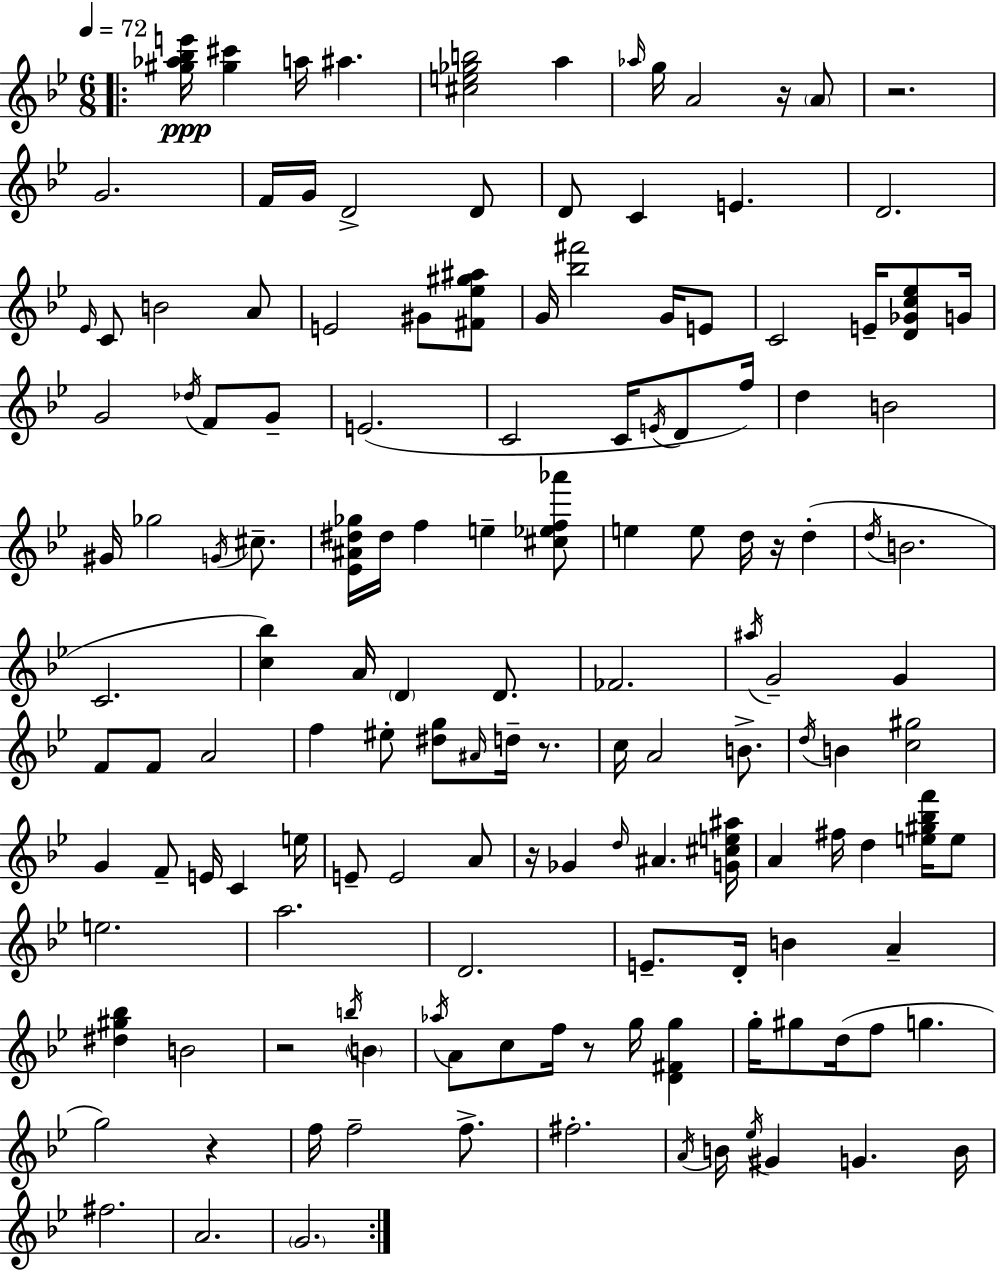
[G#5,Ab5,Bb5,E6]/s [G#5,C#6]/q A5/s A#5/q. [C#5,E5,Gb5,B5]/h A5/q {Ab5/s} G5/s A4/h R/s A4/e R/h. G4/h. F4/s G4/s D4/h D4/e D4/e C4/q E4/q. D4/h. {Eb4/s} C4/e B4/h A4/e E4/h G#4/e [F#4,Eb5,G#5,A#5]/e G4/s [Bb5,F#6]/h G4/s E4/e C4/h E4/s [D4,Gb4,C5,Eb5]/e G4/s G4/h {Db5/s} F4/e G4/e E4/h. C4/h C4/s {E4/s} D4/e F5/s D5/q B4/h G#4/s Gb5/h {G4/s} C#5/e. [Eb4,A#4,D#5,Gb5]/s D#5/s F5/q E5/q [C#5,Eb5,F5,Ab6]/e E5/q E5/e D5/s R/s D5/q {D5/s} B4/h. C4/h. [C5,Bb5]/q A4/s D4/q D4/e. Fb4/h. {A#5/s} G4/h G4/q F4/e F4/e A4/h F5/q E#5/e [D#5,G5]/e {A#4/s} D5/s R/e. C5/s A4/h B4/e. {D5/s} B4/q [C5,G#5]/h G4/q F4/e E4/s C4/q E5/s E4/e E4/h A4/e R/s Gb4/q {D5/s} A#4/q. [G4,C#5,E5,A#5]/s A4/q F#5/s D5/q [E5,G#5,Bb5,F6]/s E5/e E5/h. A5/h. D4/h. E4/e. D4/s B4/q A4/q [D#5,G#5,Bb5]/q B4/h R/h {B5/s} B4/q {Ab5/s} A4/e C5/e F5/s R/e G5/s [D4,F#4,G5]/q G5/s G#5/e D5/s F5/e G5/q. G5/h R/q F5/s F5/h F5/e. F#5/h. {A4/s} B4/s {Eb5/s} G#4/q G4/q. B4/s F#5/h. A4/h. G4/h.